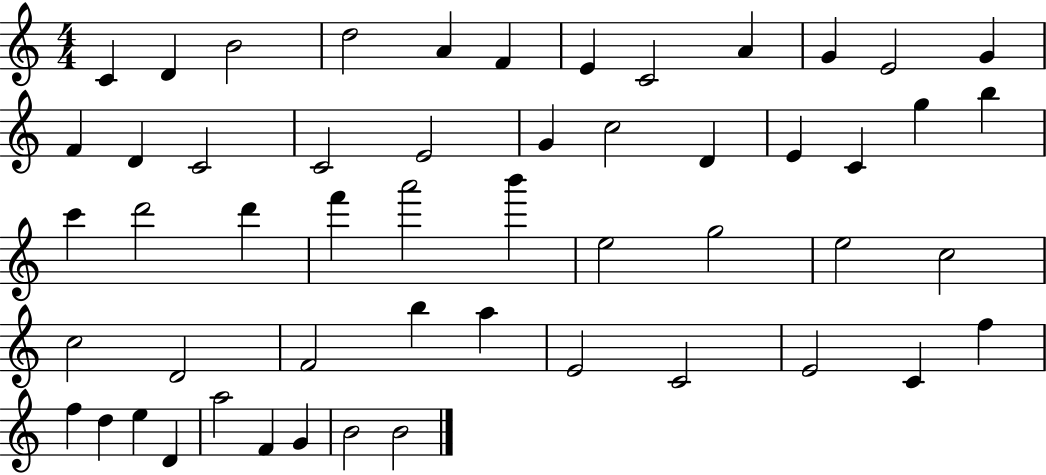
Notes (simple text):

C4/q D4/q B4/h D5/h A4/q F4/q E4/q C4/h A4/q G4/q E4/h G4/q F4/q D4/q C4/h C4/h E4/h G4/q C5/h D4/q E4/q C4/q G5/q B5/q C6/q D6/h D6/q F6/q A6/h B6/q E5/h G5/h E5/h C5/h C5/h D4/h F4/h B5/q A5/q E4/h C4/h E4/h C4/q F5/q F5/q D5/q E5/q D4/q A5/h F4/q G4/q B4/h B4/h